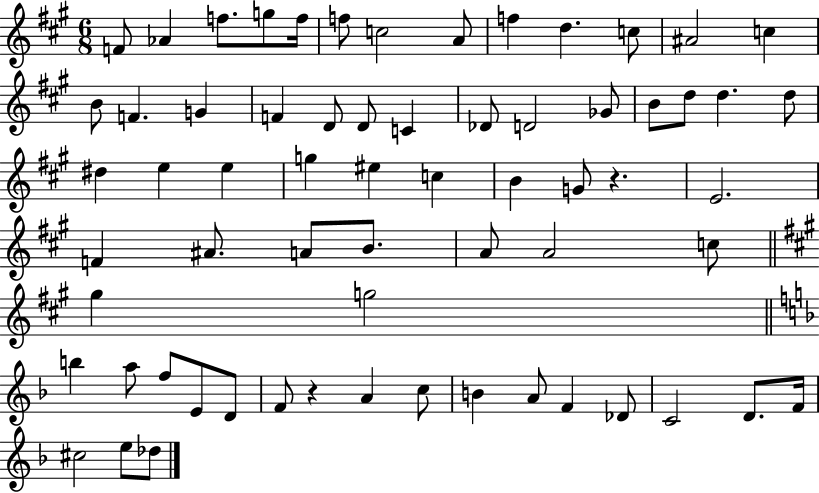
X:1
T:
M:6/8
L:1/8
K:A
=F _A2 =f3/2 =g =f/2 | =f =c4 A | =f2 d3 =c | ^A4 =c2 |
B =F3 =G2 | =F2 D D =C2 | _D =D4 _G | B d d3 d |
^d2 e2 e2 | =g2 ^e2 =c2 | B2 =G z3 | E6 |
=F2 ^A3/2 =A B3/2 | A A4 =c ||
K:A
g2 =g4 ||
K:F
=b2 a f E D | F z2 A2 c | =B2 A F2 _D | C4 D3/2 F/2 |
^c4 e _d |]